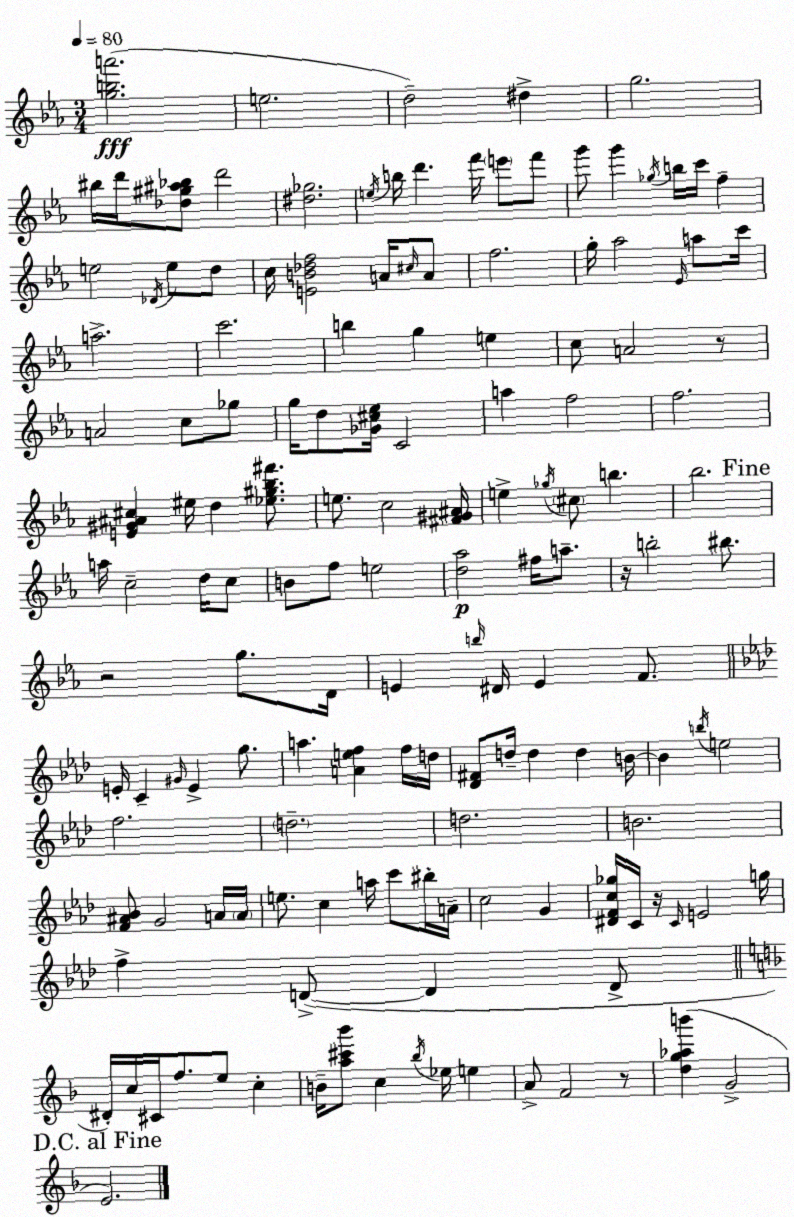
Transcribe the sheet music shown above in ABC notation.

X:1
T:
M:3/4
L:1/8
Q:1/4=80
K:Cm
(!fff![g=b=a']6 | =e6 | !tenuto!d4) !accent!^d2 | g6 |
^b/2 d'/2 [_d^g^a_b] =d'4 | [^d_g]6 | {/=e/2} =b/2 d'3 f'/2 =e' f' | g' g'2 {/_g/2} =b/2 c'/2 !tenuto!f2 |
=e4 {/_D/2} =e =d | c/2 [=E=B_df]4 =A/2 {^c/2} =A | f6 | .g/2 a4 {E/2} =a c'/2 |
!accent!=a6 | c'6 | =b2 g2 =e2 | c =A4 z |
=A4 c _g | g/2 d [_G^ce]/2 =C4 | =a2 f4 | f6 |
[=E^G^A^c]2 ^e/2 d2 [_e^gb^f']3/2 | =e3/2 c4 [^F^G^A]/2 | !accent!=e2 {/_g/2} ^c =b3 | b6 "^Fine"|
=a/2 !tenuto!c4 d/2 c | =B f =e4 | !p![da]4 ^f/2 !tenuto!=a3/2 | z/2 .=b4 ^b3/2 |
z4 g3/2 D/2 | =E2 {=b/2} ^D/2 =E2 F3/2 ||
K:Ab
.=E/2 !tenuto!C2 {^G/2} !accent!=E2 =g3/2 | =a3 [=A=ef]2 f/2 =d/2 | [D^F] !tenuto!=d/2 =d2 =d2 =B/2- | =B2 {/=b/2} =e4 |
f6 | !tenuto!=d6 | =d6 | =B6 |
[F^AB] G4 =A/2 =A/2 | =e3/2 c2 =a/2 c' .^b/2 !tenuto!=A/2 | c4 G2 | [^DFc_g]/2 C/2 z/2 {C/2} =E4 =g/2 |
!accent!f2 (!accent!=D- =D2 !accent!=D ||
K:F
.^D/2) c/2 ^C/2 f3/2 e .=c2 | !tenuto!=B/2 [a^c'_b'] =c2 {/_b/2} _e/2 =e2 | !accent!A F4 z | ([dg_a=b']2 !accent!G4 |
E6) "^D.C. al Fine"|]